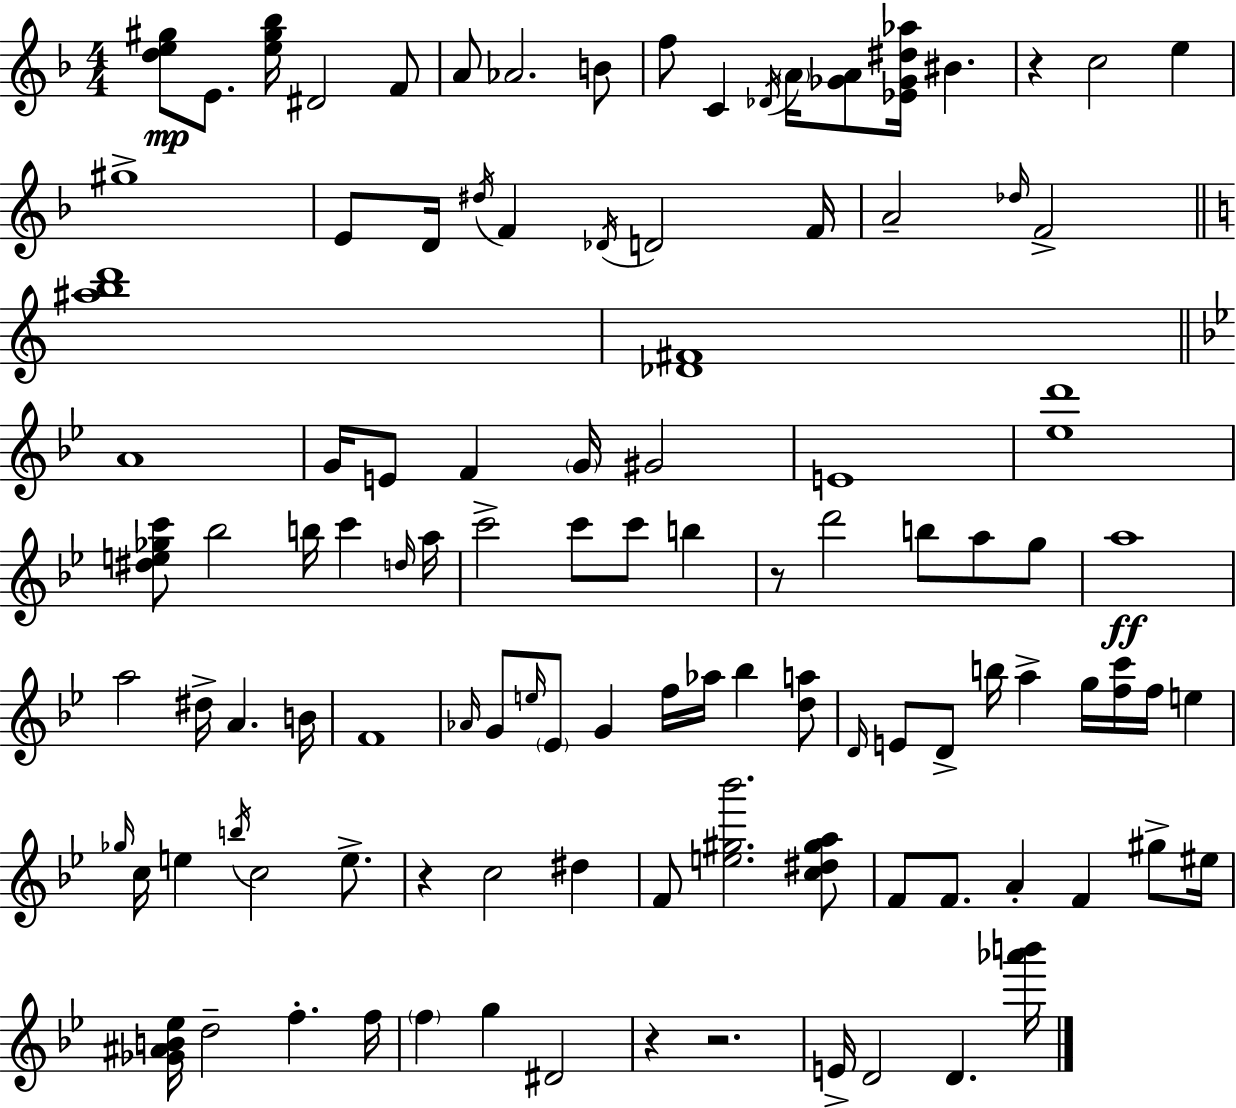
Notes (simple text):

[D5,E5,G#5]/e E4/e. [E5,G#5,Bb5]/s D#4/h F4/e A4/e Ab4/h. B4/e F5/e C4/q {Db4/s} A4/s [Gb4,A4]/e [Eb4,Gb4,D#5,Ab5]/s B#4/q. R/q C5/h E5/q G#5/w E4/e D4/s {D#5/s} F4/q {Db4/s} D4/h F4/s A4/h {Db5/s} F4/h [A#5,B5,D6]/w [Db4,F#4]/w A4/w G4/s E4/e F4/q G4/s G#4/h E4/w [Eb5,D6]/w [D#5,E5,Gb5,C6]/e Bb5/h B5/s C6/q {D5/s} A5/s C6/h C6/e C6/e B5/q R/e D6/h B5/e A5/e G5/e A5/w A5/h D#5/s A4/q. B4/s F4/w {Ab4/s} G4/e {E5/s} Eb4/e G4/q F5/s Ab5/s Bb5/q [D5,A5]/e {D4/s} E4/e D4/e B5/s A5/q G5/s [F5,C6]/s F5/s E5/q {Gb5/s} C5/s E5/q {B5/s} C5/h E5/e. R/q C5/h D#5/q F4/e [E5,G#5,Bb6]/h. [C5,D#5,G#5,A5]/e F4/e F4/e. A4/q F4/q G#5/e E#5/s [Gb4,A#4,B4,Eb5]/s D5/h F5/q. F5/s F5/q G5/q D#4/h R/q R/h. E4/s D4/h D4/q. [Ab6,B6]/s